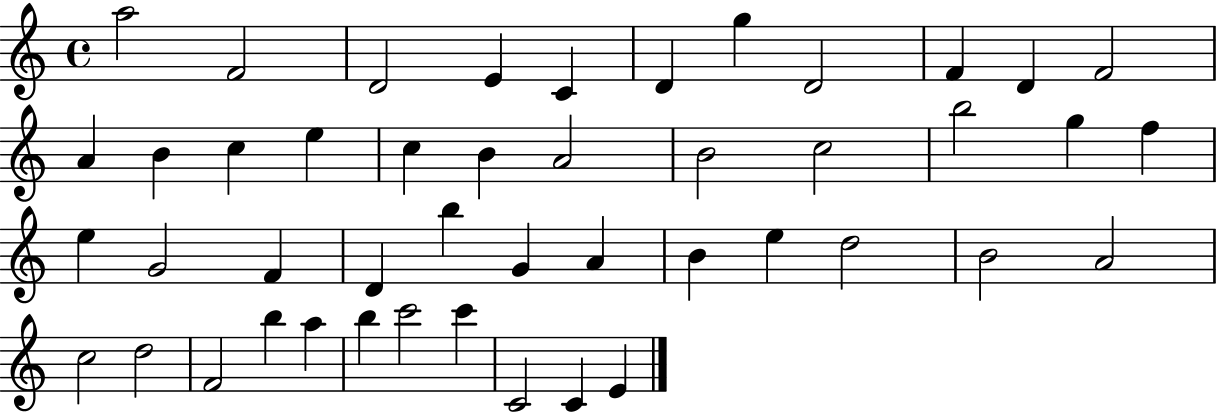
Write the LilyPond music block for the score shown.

{
  \clef treble
  \time 4/4
  \defaultTimeSignature
  \key c \major
  a''2 f'2 | d'2 e'4 c'4 | d'4 g''4 d'2 | f'4 d'4 f'2 | \break a'4 b'4 c''4 e''4 | c''4 b'4 a'2 | b'2 c''2 | b''2 g''4 f''4 | \break e''4 g'2 f'4 | d'4 b''4 g'4 a'4 | b'4 e''4 d''2 | b'2 a'2 | \break c''2 d''2 | f'2 b''4 a''4 | b''4 c'''2 c'''4 | c'2 c'4 e'4 | \break \bar "|."
}